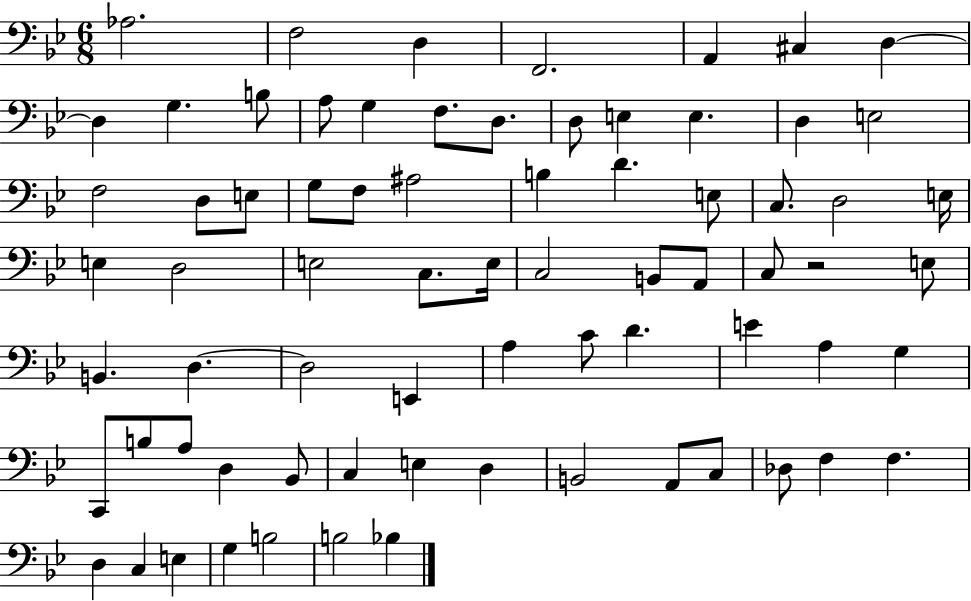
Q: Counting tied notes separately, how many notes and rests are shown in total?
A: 73